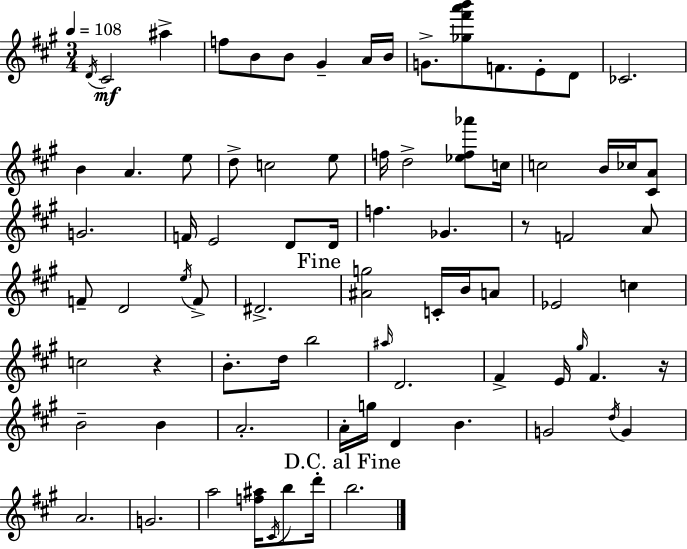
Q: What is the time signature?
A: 3/4